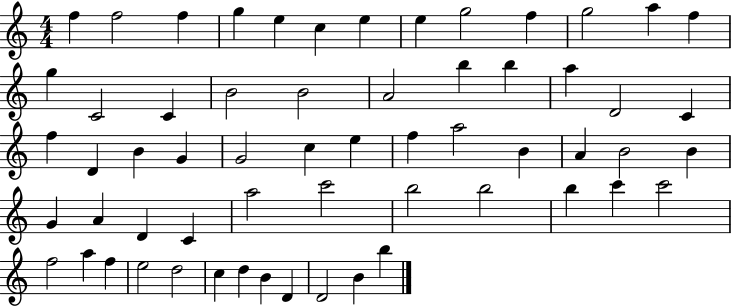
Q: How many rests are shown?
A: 0